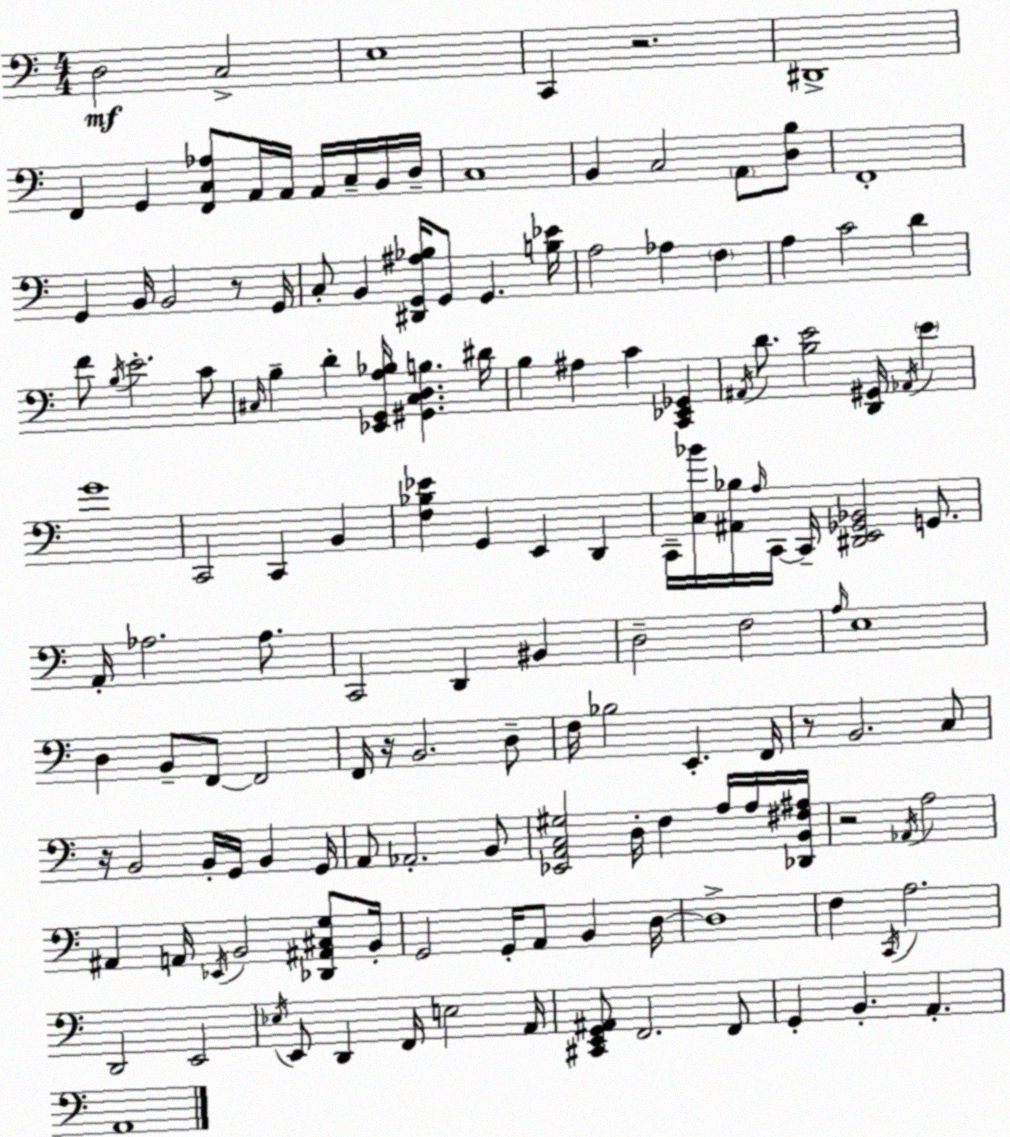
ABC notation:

X:1
T:
M:4/4
L:1/8
K:C clef=bass
!mf!D,4 !accent!C,4 | E,8 | C,,2 z6 | !accent!^D,,8 |
F,,2 G,,2 [F,,C,_A,] =A,,/2 =A,,/2 =A,,/2 !tenuto!C,/2 B,,/2 !tenuto!D,/2 | C,8 | B,,2 C,4 A,, [D,B,] | .F,,8 |
G,,2 B,,/2 B,,4 z G,,/2 | .C, B,,2 [^D,,G,,^A,_B,]/2 G,, G,,3 [=B,_E]/2 | A,4 _A,2 F,2 | A,2 C4 D2 |
F {/B,/2} .E6 C | {^C,/2} !tenuto!B,2 .D2 [_E,,G,,A,_B,]/2 [^G,,^C,D,=B,]3 ^D/2 | B,2 ^A,2 C2 [C,,_E,,_G,,]2 | {/^A,,/2} D3/2 [B,E]4 [D,,^G,,]/2 {/_A,,/2} E2 |
G8 | C,,4 C,,2 B,,2 | [F,_B,_E]2 G,,2 =E,,2 D,,2 | !tenuto!C,,/2 [C,_B]/2 [^A,,_B,]/2 {=A,/2} C,,/2- !tenuto!C,,/2 [^D,,E,,_G,,_B,,]4 =G,,3/2 |
.A,,/2 _A,6 _A,3/2 | C,,4 D,,2 ^B,,2 | !tenuto!D,4 F,4 | {A,/2} E,8 |
D,2 !tenuto!B,, F,,- F,,4 | F,,/2 z/2 B,,6 !tenuto!D, | F,/2 _B,4 .E,,3 F,,/2 | z B,,6 C, |
z/2 B,,4 .B,,/2 G,,/2 B,,2 G,,/2 | A,, ._A,,6 B,, | [_E,,A,,C,^G,]4 .D,/2 F,2 A,/2 A,/2 [_D,,B,,^F,^A,]/2 | z4 {/_A,,/2} =A,4 |
^A,,2 =A,,/2 {/_E,,/2} B,,4 [_D,,^A,,^C,G,] .B,,/2 | G,,4 .G,,/2 A,, B,,2 D,/2- | !accent!D,8 | F,2 {/C,,/2} A,6 |
D,,4 E,,4 | {/_E,/2} =E,, D,,2 F,,/2 =E,4 A,,/2 | [^C,,E,,G,,^A,,] F,,6 F,, | .G,,2 .B,,3 .A,,3 |
A,,8 |]